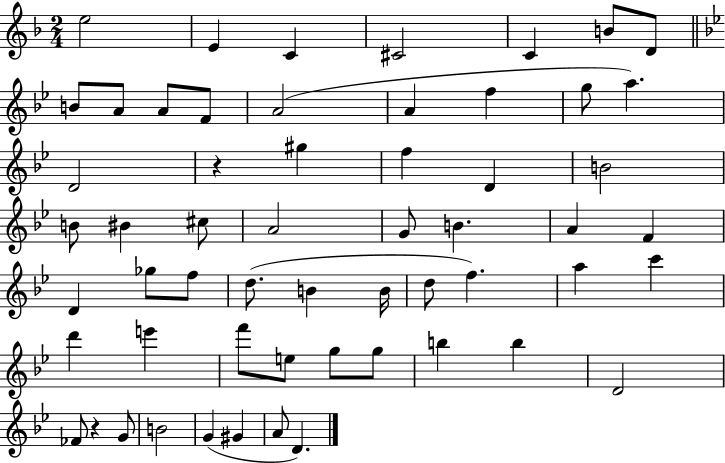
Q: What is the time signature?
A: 2/4